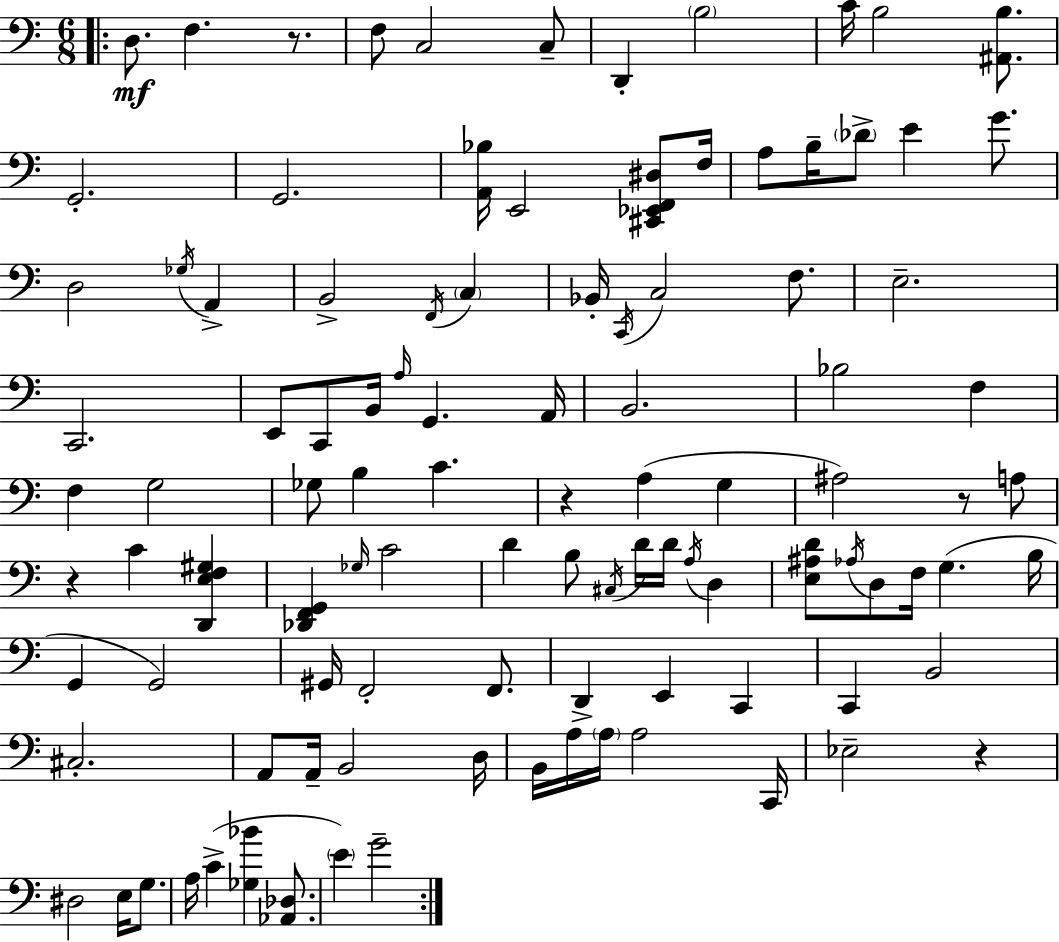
{
  \clef bass
  \numericTimeSignature
  \time 6/8
  \key a \minor
  \repeat volta 2 { \bar ".|:" d8.\mf f4. r8. | f8 c2 c8-- | d,4-. \parenthesize b2 | c'16 b2 <ais, b>8. | \break g,2.-. | g,2. | <a, bes>16 e,2 <cis, ees, f, dis>8 f16 | a8 b16-- \parenthesize des'8-> e'4 g'8. | \break d2 \acciaccatura { ges16 } a,4-> | b,2-> \acciaccatura { f,16 } \parenthesize c4 | bes,16-. \acciaccatura { c,16 } c2 f8. | e2.-- | \break c,2. | e,8 c,8 b,16 \grace { a16 } g,4. a,16 | b,2. | bes2 f4 | \break f4 g2 | ges8 b4 c'4. | r4 a4( g4 | ais2) r8 a8 | \break r4 c'4 <d, e f gis>4 | <des, f, g,>4 \grace { ges16 } c'2 | d'4 b8 \acciaccatura { cis16 } d'16 d'16 \acciaccatura { a16 } d4 | <e ais d'>8 \acciaccatura { aes16 } d8 f16 g4.( b16 | \break g,4 g,2) | gis,16 f,2-. f,8. | d,4-> e,4 c,4 | c,4 b,2 | \break cis2.-. | a,8 a,16-- b,2 d16 | b,16 a16 \parenthesize a16 a2 c,16 | ees2-- r4 | \break dis2 e16 g8. | a16 c'4->( <ges bes'>4 <aes, des>8. | \parenthesize e'4) g'2-- | }
}